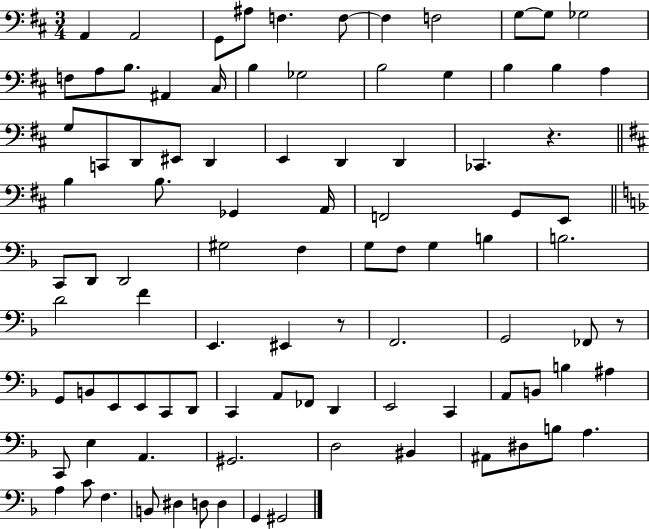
X:1
T:
M:3/4
L:1/8
K:D clef=bass
A,,2 A,,4 | G,, ^A, =F,3 =F,- | =F,2 =F,4 | G,- G, _G,4 |
=F, A, B,3/2 ^A,,2 C,/2 | B,2 _G,4 | B,4 G,2 | B,2 B,2 A,2 |
G, =C,, D,, ^E,, D,,2 | E,,2 D,,2 D,,2 | _C,,3 z3 ||
K:Bm clef=bass
B,2 B,3/2 _G,,2 A,,/2 | =F,,4 G,, E,, ||
K:F clef=bass
C,, D,, D,,4 | ^G,4 F,2 | G, F, G,2 =B,2 | =B,6 |
D4 F2 | E,,3 ^E,,2 z | F,,6 | G,,4 _F,, z |
G,, =B,, E,, E,, C,, D,, | C,,2 A,, _F,, D,,2 | E,,4 C,,2 | A,, =B,, =B,2 ^A,2 |
C,, E,2 A,,3 | ^G,,6 | D,4 ^B,,2 | ^A,, ^D, =B, =A,3 |
A,2 C F,3 | =B,, ^D,2 =D, =D,2 | G,,2 ^G,,4 |]